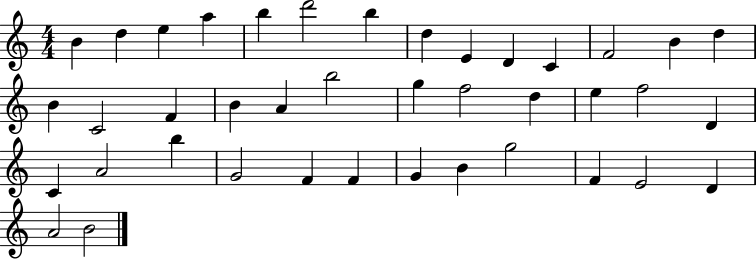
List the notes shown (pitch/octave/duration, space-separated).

B4/q D5/q E5/q A5/q B5/q D6/h B5/q D5/q E4/q D4/q C4/q F4/h B4/q D5/q B4/q C4/h F4/q B4/q A4/q B5/h G5/q F5/h D5/q E5/q F5/h D4/q C4/q A4/h B5/q G4/h F4/q F4/q G4/q B4/q G5/h F4/q E4/h D4/q A4/h B4/h